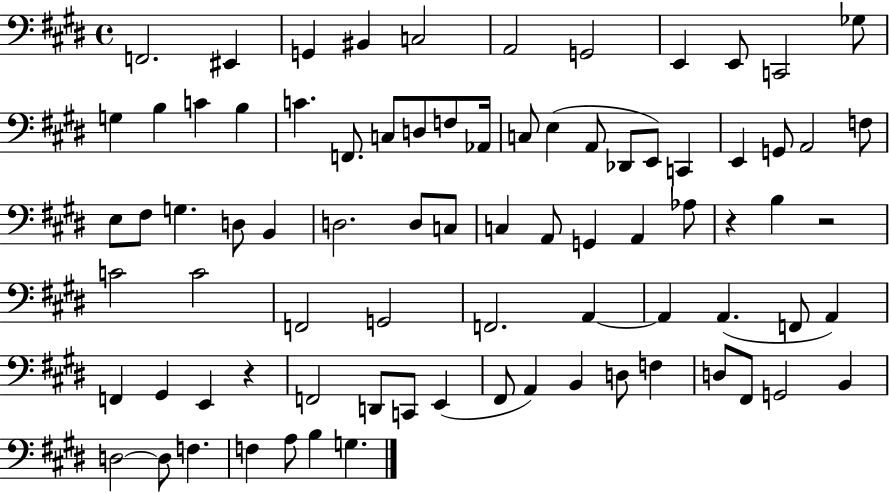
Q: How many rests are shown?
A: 3